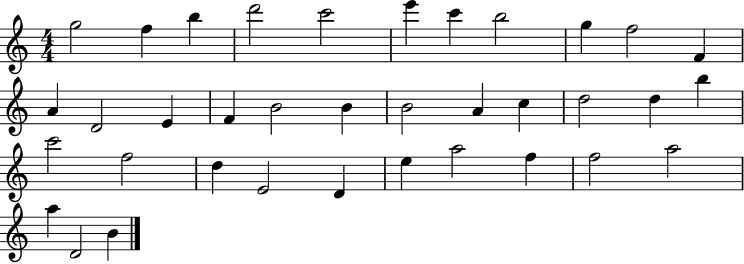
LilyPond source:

{
  \clef treble
  \numericTimeSignature
  \time 4/4
  \key c \major
  g''2 f''4 b''4 | d'''2 c'''2 | e'''4 c'''4 b''2 | g''4 f''2 f'4 | \break a'4 d'2 e'4 | f'4 b'2 b'4 | b'2 a'4 c''4 | d''2 d''4 b''4 | \break c'''2 f''2 | d''4 e'2 d'4 | e''4 a''2 f''4 | f''2 a''2 | \break a''4 d'2 b'4 | \bar "|."
}